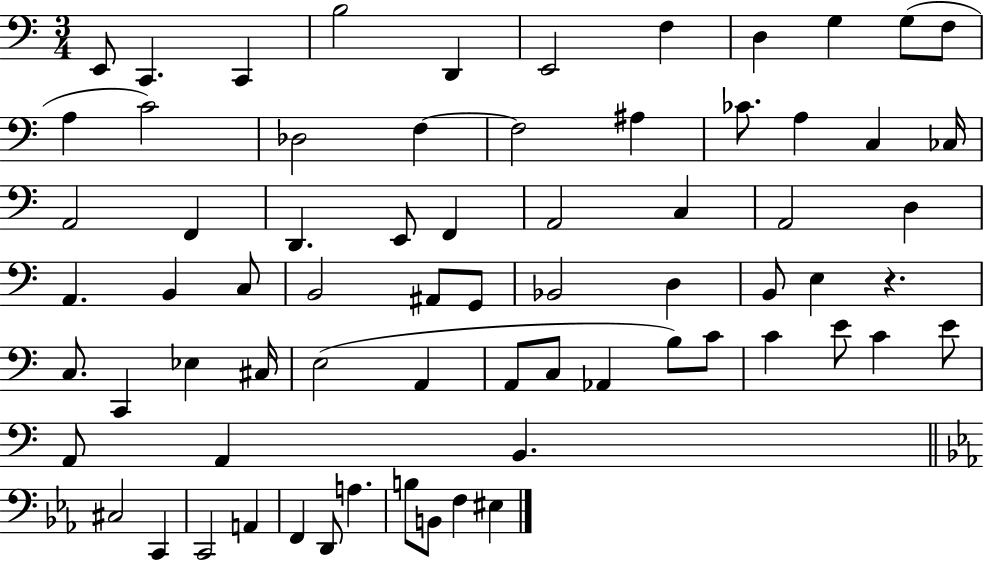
{
  \clef bass
  \numericTimeSignature
  \time 3/4
  \key c \major
  e,8 c,4. c,4 | b2 d,4 | e,2 f4 | d4 g4 g8( f8 | \break a4 c'2) | des2 f4~ | f2 ais4 | ces'8. a4 c4 ces16 | \break a,2 f,4 | d,4. e,8 f,4 | a,2 c4 | a,2 d4 | \break a,4. b,4 c8 | b,2 ais,8 g,8 | bes,2 d4 | b,8 e4 r4. | \break c8. c,4 ees4 cis16 | e2( a,4 | a,8 c8 aes,4 b8) c'8 | c'4 e'8 c'4 e'8 | \break a,8 a,4 b,4. | \bar "||" \break \key ees \major cis2 c,4 | c,2 a,4 | f,4 d,8 a4. | b8 b,8 f4 eis4 | \break \bar "|."
}